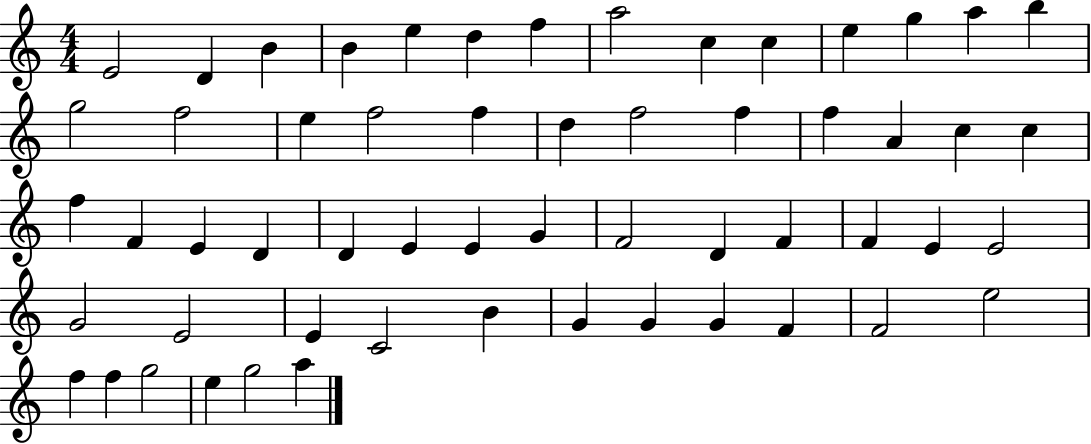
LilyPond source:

{
  \clef treble
  \numericTimeSignature
  \time 4/4
  \key c \major
  e'2 d'4 b'4 | b'4 e''4 d''4 f''4 | a''2 c''4 c''4 | e''4 g''4 a''4 b''4 | \break g''2 f''2 | e''4 f''2 f''4 | d''4 f''2 f''4 | f''4 a'4 c''4 c''4 | \break f''4 f'4 e'4 d'4 | d'4 e'4 e'4 g'4 | f'2 d'4 f'4 | f'4 e'4 e'2 | \break g'2 e'2 | e'4 c'2 b'4 | g'4 g'4 g'4 f'4 | f'2 e''2 | \break f''4 f''4 g''2 | e''4 g''2 a''4 | \bar "|."
}